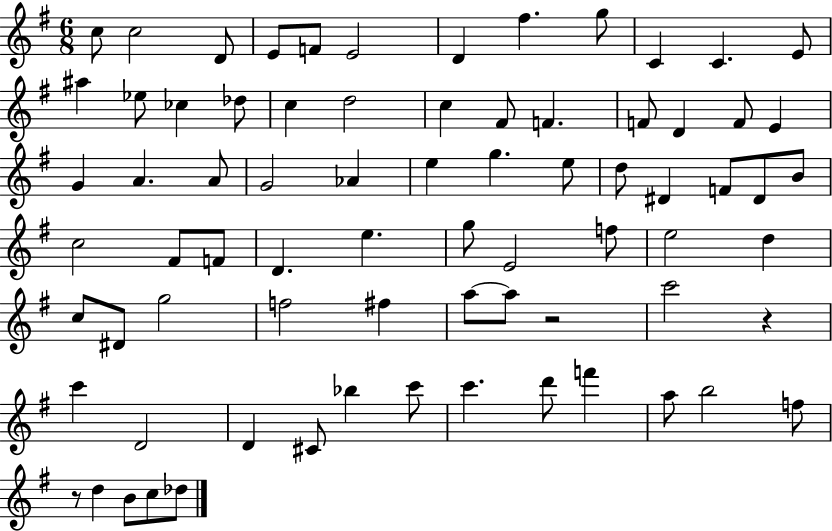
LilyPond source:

{
  \clef treble
  \numericTimeSignature
  \time 6/8
  \key g \major
  c''8 c''2 d'8 | e'8 f'8 e'2 | d'4 fis''4. g''8 | c'4 c'4. e'8 | \break ais''4 ees''8 ces''4 des''8 | c''4 d''2 | c''4 fis'8 f'4. | f'8 d'4 f'8 e'4 | \break g'4 a'4. a'8 | g'2 aes'4 | e''4 g''4. e''8 | d''8 dis'4 f'8 dis'8 b'8 | \break c''2 fis'8 f'8 | d'4. e''4. | g''8 e'2 f''8 | e''2 d''4 | \break c''8 dis'8 g''2 | f''2 fis''4 | a''8~ a''8 r2 | c'''2 r4 | \break c'''4 d'2 | d'4 cis'8 bes''4 c'''8 | c'''4. d'''8 f'''4 | a''8 b''2 f''8 | \break r8 d''4 b'8 c''8 des''8 | \bar "|."
}